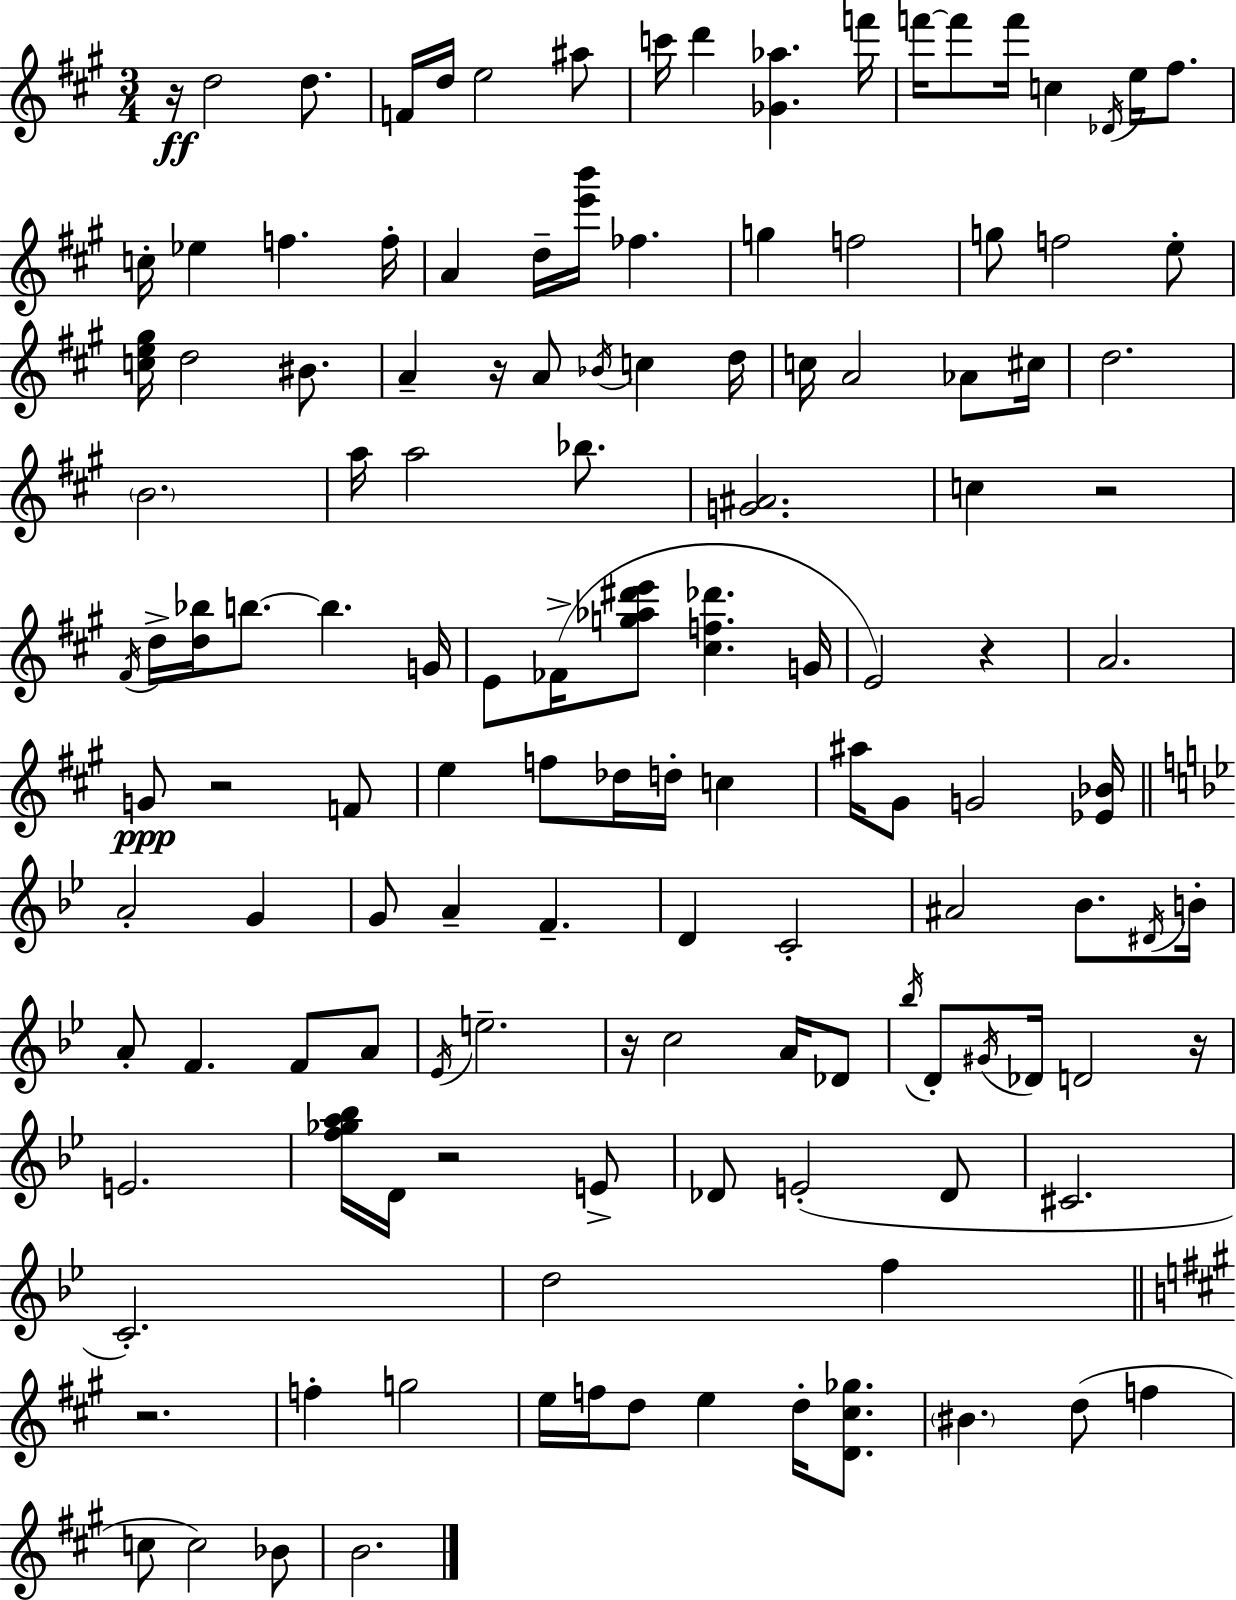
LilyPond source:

{
  \clef treble
  \numericTimeSignature
  \time 3/4
  \key a \major
  r16\ff d''2 d''8. | f'16 d''16 e''2 ais''8 | c'''16 d'''4 <ges' aes''>4. f'''16 | f'''16~ f'''8 f'''16 c''4 \acciaccatura { des'16 } e''16 fis''8. | \break c''16-. ees''4 f''4. f''16-. | a'4 d''16-- <e''' b'''>16 fes''4. | g''4 f''2 | g''8 f''2 e''8-. | \break <c'' e'' gis''>16 d''2 bis'8. | a'4-- r16 a'8 \acciaccatura { bes'16 } c''4 d''16 | c''16 a'2 aes'8 cis''16 | d''2. | \break \parenthesize b'2. | a''16 a''2 bes''8. | <g' ais'>2. | c''4 r2 | \break \acciaccatura { fis'16 } d''16-> <d'' bes''>16 b''8.~ b''4. g'16 | e'8 fes'16->( <g'' aes'' dis''' e'''>8 <cis'' f'' des'''>4. g'16 | e'2) r4 | a'2. | \break g'8\ppp r2 f'8 | e''4 f''8 des''16 d''16-. c''4 | ais''16 gis'8 g'2 <ees' bes'>16 | \bar "||" \break \key bes \major a'2-. g'4 | g'8 a'4-- f'4.-- | d'4 c'2-. | ais'2 bes'8. \acciaccatura { dis'16 } b'16-. | \break a'8-. f'4. f'8 a'8 | \acciaccatura { ees'16 } e''2.-- | r16 c''2 a'16 des'8 | \acciaccatura { bes''16 } d'8-. \acciaccatura { gis'16 } des'16 d'2 r16 | \break e'2. | <f'' ges'' a'' bes''>16 d'16 r2 e'8-> | des'8 e'2-.( des'8 | cis'2. | \break c'2.-.) | d''2 f''4 | \bar "||" \break \key a \major r2. | f''4-. g''2 | e''16 f''16 d''8 e''4 d''16-. <d' cis'' ges''>8. | \parenthesize bis'4. d''8( f''4 | \break c''8 c''2) bes'8 | b'2. | \bar "|."
}